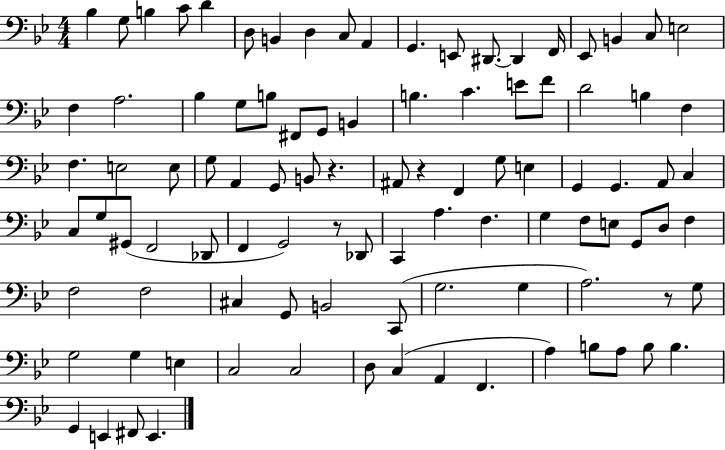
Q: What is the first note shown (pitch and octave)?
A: Bb3